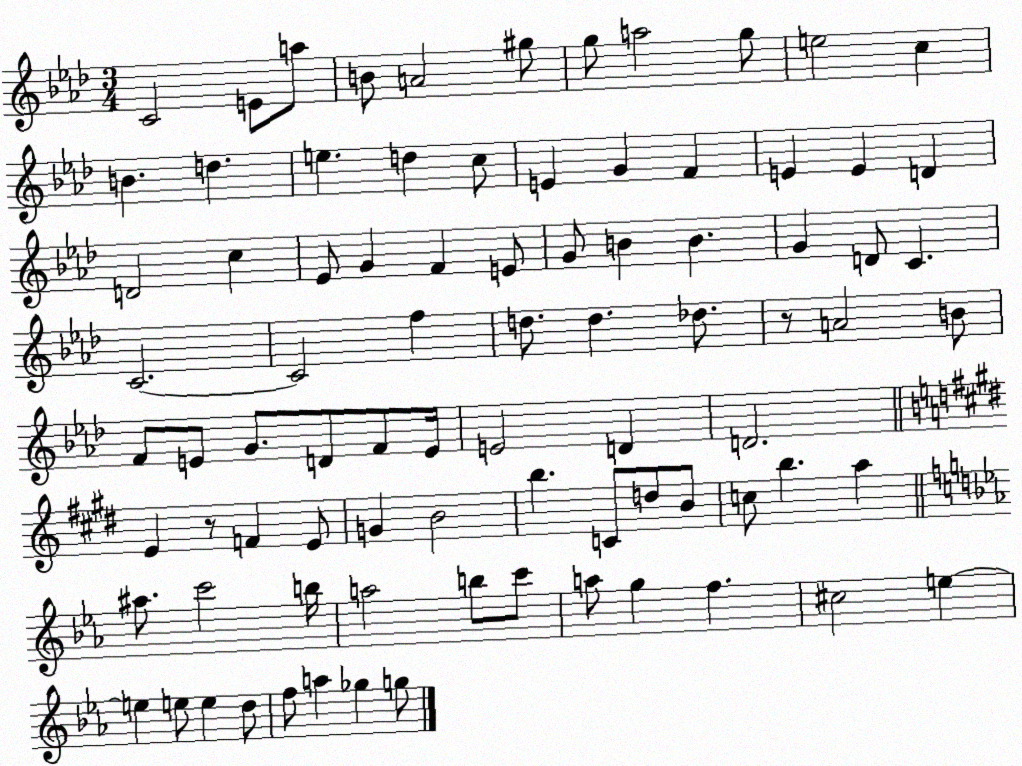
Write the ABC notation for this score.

X:1
T:
M:3/4
L:1/8
K:Ab
C4 =E =a | =B =A4 ^g | g =a4 g | =e4 c2 |
=B3 =d3 | =e3 =d2 c | =E2 G2 F2 | =E2 =E2 =D2 |
=D4 c2 | E G2 F2 =E | G =B2 =B3 | G2 =D C3 |
C6- | C4 f2 | =d3/2 =d3 _d3/2 | z =A4 =B |
F =E G3/2 =D F =E/2 | =E4 =D2 | =D6 ||
K:E
E2 z =F2 E | =G2 B4 | b3 =C =d B | =c b3 a2 ||
K:Cm
^a3/2 c'4 =b/2 | =a4 =b c' | =a g2 f3 | ^c4 =e2- |
=e2 =e =e2 d | f =a2 _g2 =g |]